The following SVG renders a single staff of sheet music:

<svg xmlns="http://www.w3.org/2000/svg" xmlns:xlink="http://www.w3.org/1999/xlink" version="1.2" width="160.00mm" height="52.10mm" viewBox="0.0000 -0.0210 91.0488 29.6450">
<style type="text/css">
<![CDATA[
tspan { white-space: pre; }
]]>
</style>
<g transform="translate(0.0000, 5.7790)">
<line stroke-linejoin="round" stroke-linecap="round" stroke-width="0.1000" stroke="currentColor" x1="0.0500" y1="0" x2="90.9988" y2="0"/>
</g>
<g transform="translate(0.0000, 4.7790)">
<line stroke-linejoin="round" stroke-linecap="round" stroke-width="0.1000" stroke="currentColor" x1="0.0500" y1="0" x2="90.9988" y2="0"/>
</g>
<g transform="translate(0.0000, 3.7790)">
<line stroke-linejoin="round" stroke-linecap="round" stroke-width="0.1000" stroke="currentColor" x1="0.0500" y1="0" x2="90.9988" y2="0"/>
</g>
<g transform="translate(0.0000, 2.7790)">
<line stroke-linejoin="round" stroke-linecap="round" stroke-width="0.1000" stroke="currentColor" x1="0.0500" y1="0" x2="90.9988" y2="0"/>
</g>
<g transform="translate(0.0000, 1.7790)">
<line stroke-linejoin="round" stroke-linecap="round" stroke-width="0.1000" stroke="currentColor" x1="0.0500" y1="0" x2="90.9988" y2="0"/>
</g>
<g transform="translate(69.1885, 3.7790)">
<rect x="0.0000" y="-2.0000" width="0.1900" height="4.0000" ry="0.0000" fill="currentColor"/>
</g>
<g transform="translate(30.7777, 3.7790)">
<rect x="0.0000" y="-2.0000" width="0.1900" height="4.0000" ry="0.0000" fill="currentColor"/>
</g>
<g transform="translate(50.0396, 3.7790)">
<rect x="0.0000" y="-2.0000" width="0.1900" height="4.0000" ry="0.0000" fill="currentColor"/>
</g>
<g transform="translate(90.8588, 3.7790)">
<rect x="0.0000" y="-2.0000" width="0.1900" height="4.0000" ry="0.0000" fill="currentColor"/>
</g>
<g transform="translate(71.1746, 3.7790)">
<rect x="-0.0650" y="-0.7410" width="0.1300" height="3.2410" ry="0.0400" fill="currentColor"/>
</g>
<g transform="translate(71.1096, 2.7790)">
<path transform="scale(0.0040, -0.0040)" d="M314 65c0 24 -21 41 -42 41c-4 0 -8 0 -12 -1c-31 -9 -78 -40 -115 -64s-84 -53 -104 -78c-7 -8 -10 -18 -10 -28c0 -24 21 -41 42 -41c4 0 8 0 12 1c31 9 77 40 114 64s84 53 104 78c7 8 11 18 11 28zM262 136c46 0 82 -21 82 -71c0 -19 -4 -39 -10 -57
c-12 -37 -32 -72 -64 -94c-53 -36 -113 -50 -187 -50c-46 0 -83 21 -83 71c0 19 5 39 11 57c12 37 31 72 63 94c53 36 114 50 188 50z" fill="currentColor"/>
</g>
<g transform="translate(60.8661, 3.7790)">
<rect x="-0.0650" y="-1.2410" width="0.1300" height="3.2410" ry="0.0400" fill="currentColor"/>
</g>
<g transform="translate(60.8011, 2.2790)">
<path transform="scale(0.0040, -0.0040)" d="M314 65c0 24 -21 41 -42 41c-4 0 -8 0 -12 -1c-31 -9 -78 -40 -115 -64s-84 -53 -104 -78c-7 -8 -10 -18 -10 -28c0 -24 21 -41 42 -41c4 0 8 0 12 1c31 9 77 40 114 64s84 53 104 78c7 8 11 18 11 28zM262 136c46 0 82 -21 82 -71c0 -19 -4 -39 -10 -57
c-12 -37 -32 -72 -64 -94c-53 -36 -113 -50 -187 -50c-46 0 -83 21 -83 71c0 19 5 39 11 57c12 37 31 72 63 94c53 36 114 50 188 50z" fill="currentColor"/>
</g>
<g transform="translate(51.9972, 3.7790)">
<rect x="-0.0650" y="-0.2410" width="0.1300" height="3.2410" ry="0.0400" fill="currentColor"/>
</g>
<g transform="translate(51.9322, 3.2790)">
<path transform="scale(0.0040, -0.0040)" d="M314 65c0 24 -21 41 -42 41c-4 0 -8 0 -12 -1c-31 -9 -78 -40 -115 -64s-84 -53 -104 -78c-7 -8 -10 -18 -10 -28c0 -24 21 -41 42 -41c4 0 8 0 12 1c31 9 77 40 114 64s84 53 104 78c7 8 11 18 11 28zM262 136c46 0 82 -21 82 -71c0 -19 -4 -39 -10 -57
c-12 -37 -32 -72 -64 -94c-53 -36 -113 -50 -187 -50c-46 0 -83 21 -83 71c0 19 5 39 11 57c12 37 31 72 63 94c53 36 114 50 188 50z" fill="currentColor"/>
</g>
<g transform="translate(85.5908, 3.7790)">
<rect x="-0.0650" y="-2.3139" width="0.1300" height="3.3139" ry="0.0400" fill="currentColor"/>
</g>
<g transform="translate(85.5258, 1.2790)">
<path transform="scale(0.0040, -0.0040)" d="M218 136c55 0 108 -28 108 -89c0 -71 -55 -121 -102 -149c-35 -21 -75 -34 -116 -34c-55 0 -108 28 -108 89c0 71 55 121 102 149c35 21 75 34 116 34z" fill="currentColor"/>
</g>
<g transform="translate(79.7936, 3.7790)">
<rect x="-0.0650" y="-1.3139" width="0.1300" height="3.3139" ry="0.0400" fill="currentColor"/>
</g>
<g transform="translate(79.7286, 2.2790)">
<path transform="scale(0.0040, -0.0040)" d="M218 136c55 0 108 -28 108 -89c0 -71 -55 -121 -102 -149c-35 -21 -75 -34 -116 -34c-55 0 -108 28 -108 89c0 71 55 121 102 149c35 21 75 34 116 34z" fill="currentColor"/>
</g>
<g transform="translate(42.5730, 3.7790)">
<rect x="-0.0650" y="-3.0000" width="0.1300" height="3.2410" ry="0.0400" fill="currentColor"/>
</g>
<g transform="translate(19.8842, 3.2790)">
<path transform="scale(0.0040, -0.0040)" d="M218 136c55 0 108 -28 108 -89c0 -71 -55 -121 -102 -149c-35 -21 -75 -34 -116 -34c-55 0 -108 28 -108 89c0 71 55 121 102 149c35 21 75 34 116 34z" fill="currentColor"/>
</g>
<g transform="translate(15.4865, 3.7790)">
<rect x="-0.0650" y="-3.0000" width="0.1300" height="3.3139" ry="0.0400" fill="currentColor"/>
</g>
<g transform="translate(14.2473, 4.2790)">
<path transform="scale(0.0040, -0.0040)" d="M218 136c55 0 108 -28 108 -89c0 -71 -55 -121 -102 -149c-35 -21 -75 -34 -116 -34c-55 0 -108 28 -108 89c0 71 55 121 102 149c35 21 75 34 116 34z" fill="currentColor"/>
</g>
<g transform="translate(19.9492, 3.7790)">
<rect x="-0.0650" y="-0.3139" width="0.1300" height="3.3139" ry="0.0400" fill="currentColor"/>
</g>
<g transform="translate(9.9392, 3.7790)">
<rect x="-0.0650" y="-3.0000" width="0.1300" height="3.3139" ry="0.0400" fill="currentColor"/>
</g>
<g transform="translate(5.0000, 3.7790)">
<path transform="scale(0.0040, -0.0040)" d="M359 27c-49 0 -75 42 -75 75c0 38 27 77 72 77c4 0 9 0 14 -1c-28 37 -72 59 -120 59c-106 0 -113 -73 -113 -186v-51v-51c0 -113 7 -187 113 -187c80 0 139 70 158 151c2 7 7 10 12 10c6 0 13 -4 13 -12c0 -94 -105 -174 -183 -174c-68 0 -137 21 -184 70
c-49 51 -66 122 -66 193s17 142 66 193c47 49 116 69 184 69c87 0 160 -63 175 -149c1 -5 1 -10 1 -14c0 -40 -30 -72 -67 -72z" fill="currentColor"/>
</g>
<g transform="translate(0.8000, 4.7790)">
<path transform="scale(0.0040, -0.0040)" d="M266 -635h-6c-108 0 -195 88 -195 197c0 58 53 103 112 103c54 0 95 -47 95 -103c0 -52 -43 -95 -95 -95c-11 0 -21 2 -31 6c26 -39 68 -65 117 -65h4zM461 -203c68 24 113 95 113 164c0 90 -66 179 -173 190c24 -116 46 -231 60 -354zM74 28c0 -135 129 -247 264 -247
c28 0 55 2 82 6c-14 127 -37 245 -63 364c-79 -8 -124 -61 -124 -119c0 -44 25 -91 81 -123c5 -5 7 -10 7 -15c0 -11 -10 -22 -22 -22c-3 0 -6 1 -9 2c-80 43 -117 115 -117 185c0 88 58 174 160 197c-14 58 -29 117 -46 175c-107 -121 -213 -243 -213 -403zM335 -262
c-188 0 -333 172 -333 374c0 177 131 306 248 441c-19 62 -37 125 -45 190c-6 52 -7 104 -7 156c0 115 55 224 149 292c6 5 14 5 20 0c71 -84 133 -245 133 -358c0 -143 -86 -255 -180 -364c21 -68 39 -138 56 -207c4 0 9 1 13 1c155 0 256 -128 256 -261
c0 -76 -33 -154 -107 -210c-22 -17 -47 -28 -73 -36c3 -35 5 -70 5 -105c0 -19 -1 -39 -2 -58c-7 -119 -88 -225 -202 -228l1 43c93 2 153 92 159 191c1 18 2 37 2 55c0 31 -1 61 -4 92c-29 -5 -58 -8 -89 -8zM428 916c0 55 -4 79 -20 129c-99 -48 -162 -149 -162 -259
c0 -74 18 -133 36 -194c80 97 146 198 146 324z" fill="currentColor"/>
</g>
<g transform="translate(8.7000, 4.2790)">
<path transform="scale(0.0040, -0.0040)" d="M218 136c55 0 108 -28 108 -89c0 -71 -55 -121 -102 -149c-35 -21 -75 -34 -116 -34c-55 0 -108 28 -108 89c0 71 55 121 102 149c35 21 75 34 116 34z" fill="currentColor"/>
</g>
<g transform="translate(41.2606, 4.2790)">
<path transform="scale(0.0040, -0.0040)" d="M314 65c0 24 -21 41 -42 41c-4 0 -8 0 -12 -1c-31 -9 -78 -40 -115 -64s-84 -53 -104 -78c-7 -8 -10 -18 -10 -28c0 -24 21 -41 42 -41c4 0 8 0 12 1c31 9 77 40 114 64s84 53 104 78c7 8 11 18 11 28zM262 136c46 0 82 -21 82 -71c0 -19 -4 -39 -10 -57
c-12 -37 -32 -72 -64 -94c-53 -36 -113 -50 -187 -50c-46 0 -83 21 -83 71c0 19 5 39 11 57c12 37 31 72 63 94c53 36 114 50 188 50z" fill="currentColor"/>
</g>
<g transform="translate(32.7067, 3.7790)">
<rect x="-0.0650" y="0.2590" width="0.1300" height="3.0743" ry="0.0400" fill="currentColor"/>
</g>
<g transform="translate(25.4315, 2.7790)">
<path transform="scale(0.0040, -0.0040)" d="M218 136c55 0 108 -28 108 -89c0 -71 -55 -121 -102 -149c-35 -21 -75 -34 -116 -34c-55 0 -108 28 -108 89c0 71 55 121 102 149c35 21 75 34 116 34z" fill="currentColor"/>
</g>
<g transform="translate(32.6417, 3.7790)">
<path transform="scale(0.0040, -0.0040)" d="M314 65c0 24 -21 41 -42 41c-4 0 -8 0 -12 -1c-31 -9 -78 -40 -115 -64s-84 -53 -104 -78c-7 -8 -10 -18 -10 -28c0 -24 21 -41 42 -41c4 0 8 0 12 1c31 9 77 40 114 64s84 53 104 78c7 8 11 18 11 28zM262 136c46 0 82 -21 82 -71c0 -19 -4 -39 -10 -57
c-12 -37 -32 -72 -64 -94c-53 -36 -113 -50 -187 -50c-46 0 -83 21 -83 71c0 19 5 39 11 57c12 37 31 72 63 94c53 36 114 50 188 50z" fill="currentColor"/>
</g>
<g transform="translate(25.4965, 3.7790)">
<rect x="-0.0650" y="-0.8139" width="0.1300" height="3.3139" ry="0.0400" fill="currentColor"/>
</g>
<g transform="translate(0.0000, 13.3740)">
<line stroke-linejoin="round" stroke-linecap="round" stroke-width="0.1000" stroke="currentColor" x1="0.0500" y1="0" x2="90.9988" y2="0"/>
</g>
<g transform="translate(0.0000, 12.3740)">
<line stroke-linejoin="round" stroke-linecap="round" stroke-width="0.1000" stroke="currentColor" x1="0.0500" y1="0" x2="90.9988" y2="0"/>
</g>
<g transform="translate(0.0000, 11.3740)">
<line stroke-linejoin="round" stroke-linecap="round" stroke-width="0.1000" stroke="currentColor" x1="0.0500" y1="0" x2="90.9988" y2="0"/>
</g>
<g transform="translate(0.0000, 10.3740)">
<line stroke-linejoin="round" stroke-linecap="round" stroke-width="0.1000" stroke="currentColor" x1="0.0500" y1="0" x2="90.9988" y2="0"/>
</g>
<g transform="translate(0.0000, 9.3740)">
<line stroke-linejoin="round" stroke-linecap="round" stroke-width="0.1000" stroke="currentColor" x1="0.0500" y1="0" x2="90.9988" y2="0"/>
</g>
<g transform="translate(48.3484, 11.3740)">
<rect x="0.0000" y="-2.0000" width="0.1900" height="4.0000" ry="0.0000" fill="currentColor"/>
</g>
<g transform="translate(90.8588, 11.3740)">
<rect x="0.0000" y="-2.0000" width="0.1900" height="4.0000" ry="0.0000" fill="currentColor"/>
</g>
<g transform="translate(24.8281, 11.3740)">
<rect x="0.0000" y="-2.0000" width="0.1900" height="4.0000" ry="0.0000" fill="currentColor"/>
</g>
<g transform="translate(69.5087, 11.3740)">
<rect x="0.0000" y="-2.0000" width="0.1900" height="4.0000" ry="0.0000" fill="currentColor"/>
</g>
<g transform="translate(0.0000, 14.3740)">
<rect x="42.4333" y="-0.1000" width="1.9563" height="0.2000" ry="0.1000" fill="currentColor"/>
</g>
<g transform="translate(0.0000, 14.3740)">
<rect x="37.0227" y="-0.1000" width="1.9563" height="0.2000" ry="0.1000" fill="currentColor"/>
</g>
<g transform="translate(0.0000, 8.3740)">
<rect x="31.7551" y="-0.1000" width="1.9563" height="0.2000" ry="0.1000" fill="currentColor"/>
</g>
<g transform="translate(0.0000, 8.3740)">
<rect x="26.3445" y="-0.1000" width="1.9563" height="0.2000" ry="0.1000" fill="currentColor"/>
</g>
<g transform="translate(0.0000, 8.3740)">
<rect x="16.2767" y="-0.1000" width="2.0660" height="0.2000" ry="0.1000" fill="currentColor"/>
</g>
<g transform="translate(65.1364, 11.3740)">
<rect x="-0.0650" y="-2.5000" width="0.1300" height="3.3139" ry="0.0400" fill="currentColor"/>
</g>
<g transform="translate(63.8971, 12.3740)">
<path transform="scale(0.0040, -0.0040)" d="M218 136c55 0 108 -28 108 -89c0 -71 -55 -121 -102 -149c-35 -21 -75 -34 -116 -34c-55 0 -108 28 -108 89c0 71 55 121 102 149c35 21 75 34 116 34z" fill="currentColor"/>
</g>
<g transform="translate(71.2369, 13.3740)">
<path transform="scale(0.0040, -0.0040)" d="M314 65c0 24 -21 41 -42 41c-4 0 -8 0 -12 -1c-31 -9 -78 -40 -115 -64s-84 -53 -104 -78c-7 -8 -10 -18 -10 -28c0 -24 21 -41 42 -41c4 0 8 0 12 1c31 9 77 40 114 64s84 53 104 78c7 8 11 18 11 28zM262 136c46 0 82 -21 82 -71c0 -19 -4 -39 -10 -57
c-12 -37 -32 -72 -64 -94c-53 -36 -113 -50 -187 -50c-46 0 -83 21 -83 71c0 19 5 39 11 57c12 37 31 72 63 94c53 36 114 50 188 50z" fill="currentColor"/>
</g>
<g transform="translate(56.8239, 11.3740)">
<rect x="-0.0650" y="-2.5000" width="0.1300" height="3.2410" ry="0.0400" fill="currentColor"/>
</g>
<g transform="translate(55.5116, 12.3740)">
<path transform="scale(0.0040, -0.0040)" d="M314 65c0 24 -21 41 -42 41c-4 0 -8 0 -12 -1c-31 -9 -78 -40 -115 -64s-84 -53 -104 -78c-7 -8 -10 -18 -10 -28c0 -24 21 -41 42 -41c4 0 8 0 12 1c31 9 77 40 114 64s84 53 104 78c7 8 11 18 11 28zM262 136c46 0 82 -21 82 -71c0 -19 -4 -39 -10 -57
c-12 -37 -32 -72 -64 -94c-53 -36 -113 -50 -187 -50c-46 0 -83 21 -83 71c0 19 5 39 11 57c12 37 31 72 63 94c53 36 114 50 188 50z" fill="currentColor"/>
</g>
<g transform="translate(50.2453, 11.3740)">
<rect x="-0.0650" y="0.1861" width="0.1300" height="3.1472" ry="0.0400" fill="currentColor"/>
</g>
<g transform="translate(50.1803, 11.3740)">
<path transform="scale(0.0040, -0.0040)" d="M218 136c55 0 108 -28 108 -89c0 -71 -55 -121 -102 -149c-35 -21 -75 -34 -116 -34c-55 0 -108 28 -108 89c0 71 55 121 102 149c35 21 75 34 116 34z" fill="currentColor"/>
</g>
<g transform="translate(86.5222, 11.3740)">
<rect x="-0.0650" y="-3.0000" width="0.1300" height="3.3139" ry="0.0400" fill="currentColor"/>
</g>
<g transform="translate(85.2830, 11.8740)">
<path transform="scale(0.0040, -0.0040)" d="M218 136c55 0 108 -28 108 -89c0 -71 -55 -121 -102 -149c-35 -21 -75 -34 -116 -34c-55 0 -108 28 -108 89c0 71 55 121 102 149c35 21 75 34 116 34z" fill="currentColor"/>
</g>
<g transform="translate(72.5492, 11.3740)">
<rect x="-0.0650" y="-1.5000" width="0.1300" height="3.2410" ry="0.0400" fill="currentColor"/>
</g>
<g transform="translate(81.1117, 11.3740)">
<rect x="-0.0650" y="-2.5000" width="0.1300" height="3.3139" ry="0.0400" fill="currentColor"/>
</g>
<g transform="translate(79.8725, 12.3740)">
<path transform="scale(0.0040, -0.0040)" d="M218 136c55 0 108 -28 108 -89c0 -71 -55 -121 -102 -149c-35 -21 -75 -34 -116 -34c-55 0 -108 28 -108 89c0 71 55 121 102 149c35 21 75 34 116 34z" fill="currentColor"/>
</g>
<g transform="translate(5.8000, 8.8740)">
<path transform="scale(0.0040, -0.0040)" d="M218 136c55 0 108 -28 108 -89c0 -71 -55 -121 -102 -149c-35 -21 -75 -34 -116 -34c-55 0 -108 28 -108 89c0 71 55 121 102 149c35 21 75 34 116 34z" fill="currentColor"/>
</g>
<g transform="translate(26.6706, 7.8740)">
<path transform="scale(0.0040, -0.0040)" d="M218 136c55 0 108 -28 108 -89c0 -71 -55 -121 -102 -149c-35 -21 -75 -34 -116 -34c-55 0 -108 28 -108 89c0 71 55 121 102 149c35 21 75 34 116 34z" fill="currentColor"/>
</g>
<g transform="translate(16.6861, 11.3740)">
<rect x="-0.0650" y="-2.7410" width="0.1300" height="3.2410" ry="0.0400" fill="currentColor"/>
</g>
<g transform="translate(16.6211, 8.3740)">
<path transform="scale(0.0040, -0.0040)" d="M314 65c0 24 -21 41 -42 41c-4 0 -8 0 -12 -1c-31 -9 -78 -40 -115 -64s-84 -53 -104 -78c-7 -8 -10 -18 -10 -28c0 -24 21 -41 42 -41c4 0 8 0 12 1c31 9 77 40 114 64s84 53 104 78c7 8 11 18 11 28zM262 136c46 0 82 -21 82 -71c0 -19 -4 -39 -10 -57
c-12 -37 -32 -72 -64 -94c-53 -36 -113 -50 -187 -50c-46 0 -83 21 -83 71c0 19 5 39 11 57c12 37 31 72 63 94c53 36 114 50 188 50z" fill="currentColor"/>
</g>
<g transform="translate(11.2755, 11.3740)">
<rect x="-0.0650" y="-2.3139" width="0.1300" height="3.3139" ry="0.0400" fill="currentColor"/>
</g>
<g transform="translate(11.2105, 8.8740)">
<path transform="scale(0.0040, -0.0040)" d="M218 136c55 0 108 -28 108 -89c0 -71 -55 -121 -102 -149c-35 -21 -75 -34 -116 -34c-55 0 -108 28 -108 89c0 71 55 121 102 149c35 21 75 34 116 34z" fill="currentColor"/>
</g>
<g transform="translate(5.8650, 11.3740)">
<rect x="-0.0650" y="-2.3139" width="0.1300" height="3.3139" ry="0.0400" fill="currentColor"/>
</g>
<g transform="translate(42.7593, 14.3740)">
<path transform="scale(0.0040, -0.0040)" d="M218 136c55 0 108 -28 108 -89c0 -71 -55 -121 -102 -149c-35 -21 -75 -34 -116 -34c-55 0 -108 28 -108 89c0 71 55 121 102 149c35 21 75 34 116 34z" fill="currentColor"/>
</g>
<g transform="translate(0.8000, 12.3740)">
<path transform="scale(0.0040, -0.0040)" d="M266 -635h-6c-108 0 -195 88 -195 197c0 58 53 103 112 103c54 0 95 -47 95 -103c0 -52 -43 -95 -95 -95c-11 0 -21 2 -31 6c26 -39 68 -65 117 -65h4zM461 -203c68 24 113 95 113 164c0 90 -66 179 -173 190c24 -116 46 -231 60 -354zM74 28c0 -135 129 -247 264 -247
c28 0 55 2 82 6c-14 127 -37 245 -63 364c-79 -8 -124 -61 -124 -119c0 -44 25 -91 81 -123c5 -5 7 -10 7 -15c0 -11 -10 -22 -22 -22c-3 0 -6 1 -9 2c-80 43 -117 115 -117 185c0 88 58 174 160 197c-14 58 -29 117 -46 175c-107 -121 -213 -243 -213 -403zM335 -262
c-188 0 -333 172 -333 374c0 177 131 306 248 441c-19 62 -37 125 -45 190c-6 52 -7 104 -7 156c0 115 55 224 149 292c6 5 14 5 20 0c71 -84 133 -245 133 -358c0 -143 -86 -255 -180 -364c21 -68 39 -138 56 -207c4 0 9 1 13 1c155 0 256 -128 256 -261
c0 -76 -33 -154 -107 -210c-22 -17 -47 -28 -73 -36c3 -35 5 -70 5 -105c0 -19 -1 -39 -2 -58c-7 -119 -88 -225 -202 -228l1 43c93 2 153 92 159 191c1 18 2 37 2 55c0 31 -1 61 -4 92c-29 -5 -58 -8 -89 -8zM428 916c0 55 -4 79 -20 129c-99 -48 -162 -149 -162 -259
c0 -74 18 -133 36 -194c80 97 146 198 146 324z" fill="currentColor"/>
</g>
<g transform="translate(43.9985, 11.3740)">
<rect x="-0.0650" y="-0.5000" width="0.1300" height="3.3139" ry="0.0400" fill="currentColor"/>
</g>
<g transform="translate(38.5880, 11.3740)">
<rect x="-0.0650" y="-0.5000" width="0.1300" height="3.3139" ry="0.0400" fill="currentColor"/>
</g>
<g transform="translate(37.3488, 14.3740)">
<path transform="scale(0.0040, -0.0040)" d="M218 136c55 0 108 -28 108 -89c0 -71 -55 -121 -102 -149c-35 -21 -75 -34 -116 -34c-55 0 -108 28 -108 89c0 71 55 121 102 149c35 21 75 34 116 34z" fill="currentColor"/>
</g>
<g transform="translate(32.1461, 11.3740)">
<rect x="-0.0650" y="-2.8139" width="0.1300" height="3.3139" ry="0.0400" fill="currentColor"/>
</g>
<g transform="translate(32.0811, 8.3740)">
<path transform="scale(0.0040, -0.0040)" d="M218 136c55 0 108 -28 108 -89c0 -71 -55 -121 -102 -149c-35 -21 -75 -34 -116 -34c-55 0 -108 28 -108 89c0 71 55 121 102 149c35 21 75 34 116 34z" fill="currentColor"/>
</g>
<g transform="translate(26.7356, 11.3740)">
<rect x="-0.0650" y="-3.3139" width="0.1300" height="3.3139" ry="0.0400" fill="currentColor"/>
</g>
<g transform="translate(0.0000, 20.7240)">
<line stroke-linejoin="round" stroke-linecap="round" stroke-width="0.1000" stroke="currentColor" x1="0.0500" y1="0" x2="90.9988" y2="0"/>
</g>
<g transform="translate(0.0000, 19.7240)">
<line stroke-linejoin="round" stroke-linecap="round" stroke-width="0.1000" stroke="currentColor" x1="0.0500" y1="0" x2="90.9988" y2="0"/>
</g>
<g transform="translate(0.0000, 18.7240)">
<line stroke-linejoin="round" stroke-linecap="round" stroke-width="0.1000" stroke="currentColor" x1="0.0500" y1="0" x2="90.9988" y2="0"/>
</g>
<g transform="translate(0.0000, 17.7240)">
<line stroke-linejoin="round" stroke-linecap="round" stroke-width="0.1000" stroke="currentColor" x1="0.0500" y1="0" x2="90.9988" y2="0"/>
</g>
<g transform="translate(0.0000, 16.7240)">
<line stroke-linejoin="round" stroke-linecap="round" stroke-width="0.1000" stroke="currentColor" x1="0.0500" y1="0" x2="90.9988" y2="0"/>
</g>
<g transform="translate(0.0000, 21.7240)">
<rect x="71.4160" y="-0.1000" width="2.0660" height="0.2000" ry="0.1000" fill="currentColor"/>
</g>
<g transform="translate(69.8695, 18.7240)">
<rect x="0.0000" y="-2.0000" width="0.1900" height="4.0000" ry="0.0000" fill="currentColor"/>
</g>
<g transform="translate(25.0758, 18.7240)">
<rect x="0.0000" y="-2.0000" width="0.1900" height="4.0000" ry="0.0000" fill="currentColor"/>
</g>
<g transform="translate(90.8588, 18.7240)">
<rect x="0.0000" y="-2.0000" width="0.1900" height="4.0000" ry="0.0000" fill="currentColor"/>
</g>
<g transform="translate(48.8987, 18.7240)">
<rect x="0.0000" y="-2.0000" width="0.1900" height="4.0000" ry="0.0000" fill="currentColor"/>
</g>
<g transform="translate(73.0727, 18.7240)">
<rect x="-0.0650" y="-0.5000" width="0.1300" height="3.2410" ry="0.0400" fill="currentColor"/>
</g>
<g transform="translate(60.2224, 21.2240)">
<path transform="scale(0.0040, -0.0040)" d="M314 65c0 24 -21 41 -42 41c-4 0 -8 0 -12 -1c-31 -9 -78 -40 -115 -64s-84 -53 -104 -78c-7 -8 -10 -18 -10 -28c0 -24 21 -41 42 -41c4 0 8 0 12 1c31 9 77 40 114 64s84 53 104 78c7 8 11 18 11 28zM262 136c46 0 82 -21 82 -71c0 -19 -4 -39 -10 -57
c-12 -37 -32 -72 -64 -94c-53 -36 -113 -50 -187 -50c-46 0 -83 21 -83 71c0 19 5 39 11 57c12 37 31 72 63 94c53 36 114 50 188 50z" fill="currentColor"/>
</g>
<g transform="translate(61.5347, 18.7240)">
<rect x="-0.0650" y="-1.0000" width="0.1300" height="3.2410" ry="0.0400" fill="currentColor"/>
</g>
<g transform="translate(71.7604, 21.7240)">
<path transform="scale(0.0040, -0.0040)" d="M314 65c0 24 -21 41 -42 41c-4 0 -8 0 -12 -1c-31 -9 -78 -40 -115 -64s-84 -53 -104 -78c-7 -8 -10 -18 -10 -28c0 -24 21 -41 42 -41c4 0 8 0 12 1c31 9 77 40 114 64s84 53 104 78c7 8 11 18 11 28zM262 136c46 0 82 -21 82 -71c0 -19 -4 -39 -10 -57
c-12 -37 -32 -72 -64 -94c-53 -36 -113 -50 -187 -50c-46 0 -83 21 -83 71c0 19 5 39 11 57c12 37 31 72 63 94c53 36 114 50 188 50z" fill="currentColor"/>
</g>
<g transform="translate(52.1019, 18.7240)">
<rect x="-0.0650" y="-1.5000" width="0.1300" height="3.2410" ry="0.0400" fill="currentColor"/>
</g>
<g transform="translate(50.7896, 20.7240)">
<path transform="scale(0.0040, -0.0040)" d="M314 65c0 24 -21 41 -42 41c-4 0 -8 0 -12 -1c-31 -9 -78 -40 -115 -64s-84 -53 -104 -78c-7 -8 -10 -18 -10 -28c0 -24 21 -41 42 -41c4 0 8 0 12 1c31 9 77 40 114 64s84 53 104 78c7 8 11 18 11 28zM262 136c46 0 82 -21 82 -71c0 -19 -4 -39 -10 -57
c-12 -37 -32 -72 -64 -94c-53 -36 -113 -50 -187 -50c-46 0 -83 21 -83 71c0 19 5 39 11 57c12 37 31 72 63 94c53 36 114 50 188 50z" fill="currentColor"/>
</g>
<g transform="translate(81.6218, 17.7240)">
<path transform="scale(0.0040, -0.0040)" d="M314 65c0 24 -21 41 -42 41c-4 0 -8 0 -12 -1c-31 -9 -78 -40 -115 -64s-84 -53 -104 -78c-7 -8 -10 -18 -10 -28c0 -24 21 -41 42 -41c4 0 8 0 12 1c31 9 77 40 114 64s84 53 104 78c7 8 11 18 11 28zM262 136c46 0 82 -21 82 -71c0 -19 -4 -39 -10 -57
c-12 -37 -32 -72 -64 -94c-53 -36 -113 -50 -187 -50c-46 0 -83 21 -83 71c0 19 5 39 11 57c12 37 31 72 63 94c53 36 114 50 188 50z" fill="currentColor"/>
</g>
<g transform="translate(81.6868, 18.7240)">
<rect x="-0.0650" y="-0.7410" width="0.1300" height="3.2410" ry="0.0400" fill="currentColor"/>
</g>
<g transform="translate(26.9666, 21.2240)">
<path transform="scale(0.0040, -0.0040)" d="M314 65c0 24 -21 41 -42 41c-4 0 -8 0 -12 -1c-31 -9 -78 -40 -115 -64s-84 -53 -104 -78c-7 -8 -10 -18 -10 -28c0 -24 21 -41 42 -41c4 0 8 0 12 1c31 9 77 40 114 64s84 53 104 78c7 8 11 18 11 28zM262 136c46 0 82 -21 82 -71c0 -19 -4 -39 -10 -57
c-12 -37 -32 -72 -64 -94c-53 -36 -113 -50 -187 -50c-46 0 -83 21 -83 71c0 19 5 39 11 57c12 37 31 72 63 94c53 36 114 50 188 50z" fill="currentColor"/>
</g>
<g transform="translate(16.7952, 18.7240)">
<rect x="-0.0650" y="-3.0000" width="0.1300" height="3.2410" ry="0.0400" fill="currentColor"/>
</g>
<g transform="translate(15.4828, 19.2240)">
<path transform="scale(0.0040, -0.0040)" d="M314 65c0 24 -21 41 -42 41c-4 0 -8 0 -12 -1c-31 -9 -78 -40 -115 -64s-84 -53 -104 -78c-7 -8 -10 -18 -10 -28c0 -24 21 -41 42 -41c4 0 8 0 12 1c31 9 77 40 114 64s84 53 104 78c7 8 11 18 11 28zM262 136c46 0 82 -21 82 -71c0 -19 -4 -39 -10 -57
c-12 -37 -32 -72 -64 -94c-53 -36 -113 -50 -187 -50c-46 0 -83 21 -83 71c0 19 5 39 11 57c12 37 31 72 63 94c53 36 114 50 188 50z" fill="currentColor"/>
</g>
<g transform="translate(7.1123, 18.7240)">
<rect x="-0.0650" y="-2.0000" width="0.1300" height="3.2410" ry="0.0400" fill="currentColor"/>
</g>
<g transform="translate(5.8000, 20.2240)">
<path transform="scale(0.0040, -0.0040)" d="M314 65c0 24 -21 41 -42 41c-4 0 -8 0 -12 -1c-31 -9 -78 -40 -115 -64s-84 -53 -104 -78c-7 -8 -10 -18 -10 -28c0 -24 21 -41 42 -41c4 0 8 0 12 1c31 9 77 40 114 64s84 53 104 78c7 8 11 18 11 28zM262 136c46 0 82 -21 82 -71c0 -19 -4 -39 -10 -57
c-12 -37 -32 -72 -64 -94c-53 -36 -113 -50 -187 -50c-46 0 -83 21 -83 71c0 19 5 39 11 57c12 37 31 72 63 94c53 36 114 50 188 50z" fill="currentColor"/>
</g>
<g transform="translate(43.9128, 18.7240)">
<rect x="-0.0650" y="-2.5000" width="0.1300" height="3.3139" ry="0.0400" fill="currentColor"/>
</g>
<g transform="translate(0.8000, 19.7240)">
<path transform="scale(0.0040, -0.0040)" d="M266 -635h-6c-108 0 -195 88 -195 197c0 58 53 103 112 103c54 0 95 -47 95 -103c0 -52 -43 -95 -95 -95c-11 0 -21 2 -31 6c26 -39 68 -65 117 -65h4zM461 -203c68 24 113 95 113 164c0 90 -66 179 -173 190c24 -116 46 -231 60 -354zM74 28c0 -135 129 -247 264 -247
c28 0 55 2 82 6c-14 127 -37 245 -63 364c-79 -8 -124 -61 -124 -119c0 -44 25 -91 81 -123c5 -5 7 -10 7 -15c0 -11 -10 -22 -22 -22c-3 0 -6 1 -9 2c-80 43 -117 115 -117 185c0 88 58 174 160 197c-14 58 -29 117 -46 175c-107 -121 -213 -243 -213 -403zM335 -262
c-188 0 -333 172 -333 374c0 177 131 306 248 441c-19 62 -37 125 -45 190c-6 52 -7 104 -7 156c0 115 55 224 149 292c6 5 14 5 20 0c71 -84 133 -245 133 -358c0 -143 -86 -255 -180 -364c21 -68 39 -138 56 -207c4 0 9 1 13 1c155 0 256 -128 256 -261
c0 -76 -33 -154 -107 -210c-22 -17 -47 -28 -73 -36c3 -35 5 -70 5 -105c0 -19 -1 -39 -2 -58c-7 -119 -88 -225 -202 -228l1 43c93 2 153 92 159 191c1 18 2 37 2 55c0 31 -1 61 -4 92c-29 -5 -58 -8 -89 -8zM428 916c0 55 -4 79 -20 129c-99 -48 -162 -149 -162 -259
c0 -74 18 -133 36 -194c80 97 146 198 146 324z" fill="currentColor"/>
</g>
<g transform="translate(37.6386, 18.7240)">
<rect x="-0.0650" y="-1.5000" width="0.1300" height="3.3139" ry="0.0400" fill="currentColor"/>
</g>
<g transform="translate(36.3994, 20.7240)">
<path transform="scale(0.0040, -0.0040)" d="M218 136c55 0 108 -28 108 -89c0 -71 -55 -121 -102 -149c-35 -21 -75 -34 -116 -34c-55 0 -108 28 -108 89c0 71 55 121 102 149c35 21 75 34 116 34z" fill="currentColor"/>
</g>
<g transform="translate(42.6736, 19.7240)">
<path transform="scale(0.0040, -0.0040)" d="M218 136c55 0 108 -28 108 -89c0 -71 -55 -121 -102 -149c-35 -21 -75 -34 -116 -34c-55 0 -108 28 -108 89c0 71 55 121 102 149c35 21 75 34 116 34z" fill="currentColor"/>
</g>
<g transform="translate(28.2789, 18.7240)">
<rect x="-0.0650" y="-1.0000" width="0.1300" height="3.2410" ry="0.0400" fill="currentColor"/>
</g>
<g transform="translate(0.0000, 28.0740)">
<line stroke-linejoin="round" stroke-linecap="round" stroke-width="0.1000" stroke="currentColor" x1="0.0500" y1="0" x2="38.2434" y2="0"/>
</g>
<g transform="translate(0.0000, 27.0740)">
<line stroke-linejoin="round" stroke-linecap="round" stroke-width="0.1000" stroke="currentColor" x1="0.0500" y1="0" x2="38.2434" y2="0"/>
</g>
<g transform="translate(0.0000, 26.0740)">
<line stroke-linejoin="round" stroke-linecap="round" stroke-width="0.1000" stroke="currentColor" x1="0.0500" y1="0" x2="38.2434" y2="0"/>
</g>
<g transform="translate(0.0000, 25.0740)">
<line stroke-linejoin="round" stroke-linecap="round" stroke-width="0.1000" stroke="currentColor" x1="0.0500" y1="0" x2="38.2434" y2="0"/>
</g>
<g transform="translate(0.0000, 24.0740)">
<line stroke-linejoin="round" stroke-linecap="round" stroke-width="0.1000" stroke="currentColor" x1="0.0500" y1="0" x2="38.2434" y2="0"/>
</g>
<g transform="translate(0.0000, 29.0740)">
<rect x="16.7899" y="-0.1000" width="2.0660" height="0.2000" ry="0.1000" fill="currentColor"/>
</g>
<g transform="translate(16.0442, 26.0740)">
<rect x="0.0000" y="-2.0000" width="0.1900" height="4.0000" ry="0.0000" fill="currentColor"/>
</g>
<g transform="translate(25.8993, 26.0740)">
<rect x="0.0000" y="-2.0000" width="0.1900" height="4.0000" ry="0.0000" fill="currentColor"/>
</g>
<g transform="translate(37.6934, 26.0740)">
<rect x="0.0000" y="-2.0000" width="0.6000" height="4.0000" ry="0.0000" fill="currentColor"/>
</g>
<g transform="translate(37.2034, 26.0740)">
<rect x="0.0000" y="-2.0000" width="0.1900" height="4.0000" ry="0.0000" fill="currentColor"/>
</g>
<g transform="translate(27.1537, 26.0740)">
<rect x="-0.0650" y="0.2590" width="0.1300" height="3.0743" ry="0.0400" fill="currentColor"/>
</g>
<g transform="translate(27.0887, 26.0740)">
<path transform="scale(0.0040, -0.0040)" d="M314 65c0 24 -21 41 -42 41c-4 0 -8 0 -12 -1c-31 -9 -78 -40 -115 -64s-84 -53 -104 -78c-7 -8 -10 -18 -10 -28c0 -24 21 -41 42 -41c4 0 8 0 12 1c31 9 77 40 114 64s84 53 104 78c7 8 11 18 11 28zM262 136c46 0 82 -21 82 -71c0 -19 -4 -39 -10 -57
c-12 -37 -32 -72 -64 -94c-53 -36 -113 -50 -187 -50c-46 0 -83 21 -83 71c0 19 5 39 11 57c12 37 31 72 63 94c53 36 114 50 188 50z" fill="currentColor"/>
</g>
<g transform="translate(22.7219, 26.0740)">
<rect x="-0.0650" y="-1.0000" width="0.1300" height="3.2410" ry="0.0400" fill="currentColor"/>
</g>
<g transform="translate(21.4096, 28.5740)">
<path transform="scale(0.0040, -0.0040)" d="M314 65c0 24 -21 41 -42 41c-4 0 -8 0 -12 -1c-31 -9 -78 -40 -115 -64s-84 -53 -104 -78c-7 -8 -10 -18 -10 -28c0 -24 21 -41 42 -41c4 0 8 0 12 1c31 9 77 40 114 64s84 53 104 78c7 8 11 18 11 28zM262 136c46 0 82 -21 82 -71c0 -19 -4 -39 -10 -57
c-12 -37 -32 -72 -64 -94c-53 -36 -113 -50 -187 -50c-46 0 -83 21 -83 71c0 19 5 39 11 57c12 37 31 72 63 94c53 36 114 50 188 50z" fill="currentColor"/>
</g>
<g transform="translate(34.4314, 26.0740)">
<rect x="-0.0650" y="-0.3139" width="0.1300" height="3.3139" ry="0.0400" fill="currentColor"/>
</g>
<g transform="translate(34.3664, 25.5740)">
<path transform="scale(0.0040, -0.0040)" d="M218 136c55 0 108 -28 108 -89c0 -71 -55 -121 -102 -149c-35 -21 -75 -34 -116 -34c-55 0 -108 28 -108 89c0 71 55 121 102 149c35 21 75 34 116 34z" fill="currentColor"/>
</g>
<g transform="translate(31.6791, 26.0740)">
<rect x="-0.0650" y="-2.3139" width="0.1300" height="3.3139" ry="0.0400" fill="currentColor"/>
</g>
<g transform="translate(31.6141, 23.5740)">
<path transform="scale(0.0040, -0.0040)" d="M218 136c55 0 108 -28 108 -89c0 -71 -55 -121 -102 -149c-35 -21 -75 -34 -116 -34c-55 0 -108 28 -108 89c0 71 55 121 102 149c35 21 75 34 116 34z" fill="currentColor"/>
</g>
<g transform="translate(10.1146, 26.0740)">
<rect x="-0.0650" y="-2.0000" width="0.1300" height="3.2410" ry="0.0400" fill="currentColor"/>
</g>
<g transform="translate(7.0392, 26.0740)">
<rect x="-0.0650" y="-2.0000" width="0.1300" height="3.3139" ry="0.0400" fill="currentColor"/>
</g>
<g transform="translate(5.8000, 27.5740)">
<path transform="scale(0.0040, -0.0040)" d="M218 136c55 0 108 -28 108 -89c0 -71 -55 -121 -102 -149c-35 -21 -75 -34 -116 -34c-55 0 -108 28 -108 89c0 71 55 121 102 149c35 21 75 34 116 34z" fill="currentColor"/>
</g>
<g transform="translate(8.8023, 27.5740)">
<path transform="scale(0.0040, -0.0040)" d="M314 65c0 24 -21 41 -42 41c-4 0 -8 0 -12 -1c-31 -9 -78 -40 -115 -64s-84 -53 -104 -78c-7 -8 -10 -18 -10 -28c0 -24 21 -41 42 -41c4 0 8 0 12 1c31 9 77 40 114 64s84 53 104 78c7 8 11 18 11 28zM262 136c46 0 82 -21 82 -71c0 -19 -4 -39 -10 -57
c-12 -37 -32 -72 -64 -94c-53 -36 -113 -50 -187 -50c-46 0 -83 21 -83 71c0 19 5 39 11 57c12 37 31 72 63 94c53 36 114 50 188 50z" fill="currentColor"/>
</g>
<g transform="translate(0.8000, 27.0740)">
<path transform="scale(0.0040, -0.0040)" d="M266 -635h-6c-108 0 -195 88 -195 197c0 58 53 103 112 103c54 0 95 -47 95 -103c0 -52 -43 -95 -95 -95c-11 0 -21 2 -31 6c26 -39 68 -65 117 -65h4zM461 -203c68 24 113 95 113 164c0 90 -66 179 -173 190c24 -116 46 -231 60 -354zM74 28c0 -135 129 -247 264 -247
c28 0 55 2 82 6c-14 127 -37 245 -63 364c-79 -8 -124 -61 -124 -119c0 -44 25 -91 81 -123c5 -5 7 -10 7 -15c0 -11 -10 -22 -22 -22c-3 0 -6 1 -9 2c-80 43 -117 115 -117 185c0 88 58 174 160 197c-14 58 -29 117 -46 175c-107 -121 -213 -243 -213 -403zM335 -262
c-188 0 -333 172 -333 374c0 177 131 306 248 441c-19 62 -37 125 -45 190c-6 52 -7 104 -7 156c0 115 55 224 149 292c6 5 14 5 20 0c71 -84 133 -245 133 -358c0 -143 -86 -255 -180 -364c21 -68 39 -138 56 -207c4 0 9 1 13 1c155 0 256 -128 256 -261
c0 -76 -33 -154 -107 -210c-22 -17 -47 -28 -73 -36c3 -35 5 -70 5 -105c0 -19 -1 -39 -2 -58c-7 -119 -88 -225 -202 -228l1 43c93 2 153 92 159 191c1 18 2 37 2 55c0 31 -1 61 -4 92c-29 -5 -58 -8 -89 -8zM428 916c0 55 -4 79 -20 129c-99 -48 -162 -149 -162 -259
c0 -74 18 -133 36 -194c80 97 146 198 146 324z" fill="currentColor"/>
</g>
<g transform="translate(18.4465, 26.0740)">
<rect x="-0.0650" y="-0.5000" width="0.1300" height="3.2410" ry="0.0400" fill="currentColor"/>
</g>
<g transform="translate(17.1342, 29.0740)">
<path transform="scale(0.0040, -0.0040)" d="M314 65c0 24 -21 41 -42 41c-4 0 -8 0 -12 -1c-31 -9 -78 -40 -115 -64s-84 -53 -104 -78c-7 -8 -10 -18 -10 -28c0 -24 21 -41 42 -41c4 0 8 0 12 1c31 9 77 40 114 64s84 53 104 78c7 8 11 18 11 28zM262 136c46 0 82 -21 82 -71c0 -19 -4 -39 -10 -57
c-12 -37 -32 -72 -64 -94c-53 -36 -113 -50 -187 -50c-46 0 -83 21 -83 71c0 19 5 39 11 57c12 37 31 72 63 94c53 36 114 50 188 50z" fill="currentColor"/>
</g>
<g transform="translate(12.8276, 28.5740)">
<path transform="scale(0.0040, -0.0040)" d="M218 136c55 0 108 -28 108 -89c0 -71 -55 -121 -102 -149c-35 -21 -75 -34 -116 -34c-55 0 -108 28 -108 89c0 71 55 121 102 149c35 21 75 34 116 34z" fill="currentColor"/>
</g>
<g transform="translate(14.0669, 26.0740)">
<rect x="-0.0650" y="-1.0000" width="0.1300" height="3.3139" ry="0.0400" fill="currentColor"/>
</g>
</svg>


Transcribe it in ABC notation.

X:1
T:
M:C
L:1/8
K:C
A2 A2 c2 d2 | B4 A4 | c4 e4 | d4 e2 g2 |
g2 g2 a4 | b2 a2 C2 C2 | B2 G4 G2 | E4 G2 A2 |
F4 A4 | D4 E2 G2 | E4 D4 | C4 d4 |
F2 F4 D2 | C4 D4 | B4 g2 c2 |]